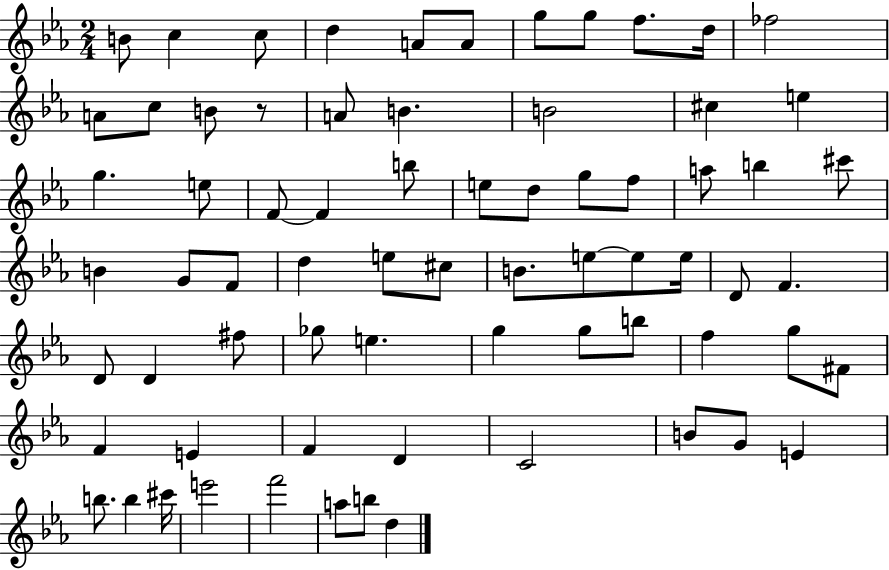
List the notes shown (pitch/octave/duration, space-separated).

B4/e C5/q C5/e D5/q A4/e A4/e G5/e G5/e F5/e. D5/s Fb5/h A4/e C5/e B4/e R/e A4/e B4/q. B4/h C#5/q E5/q G5/q. E5/e F4/e F4/q B5/e E5/e D5/e G5/e F5/e A5/e B5/q C#6/e B4/q G4/e F4/e D5/q E5/e C#5/e B4/e. E5/e E5/e E5/s D4/e F4/q. D4/e D4/q F#5/e Gb5/e E5/q. G5/q G5/e B5/e F5/q G5/e F#4/e F4/q E4/q F4/q D4/q C4/h B4/e G4/e E4/q B5/e. B5/q C#6/s E6/h F6/h A5/e B5/e D5/q